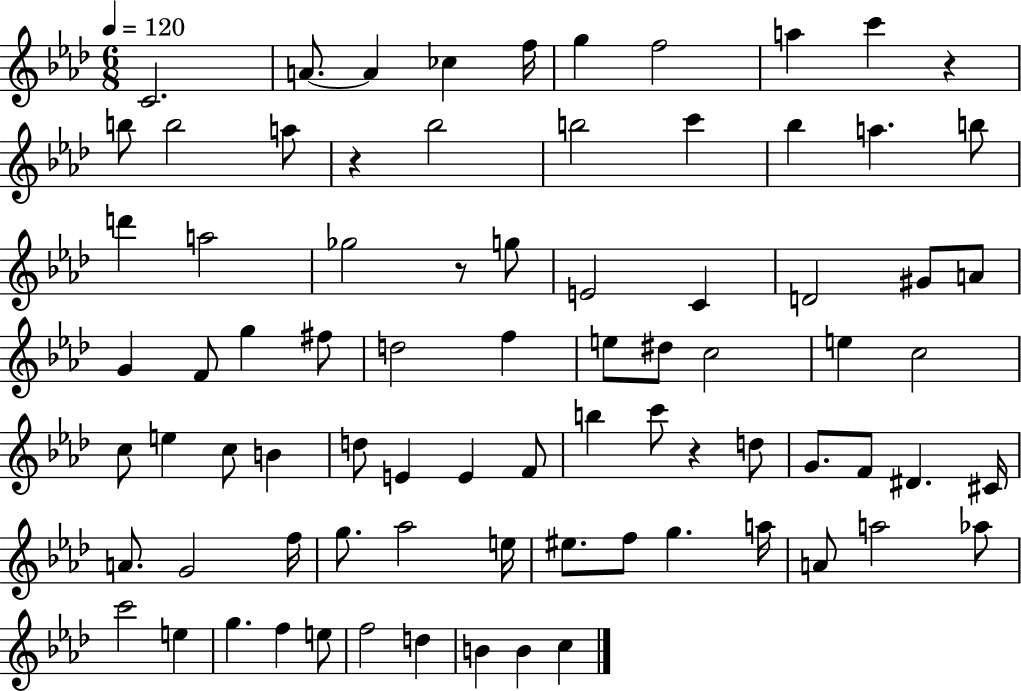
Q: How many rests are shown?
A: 4